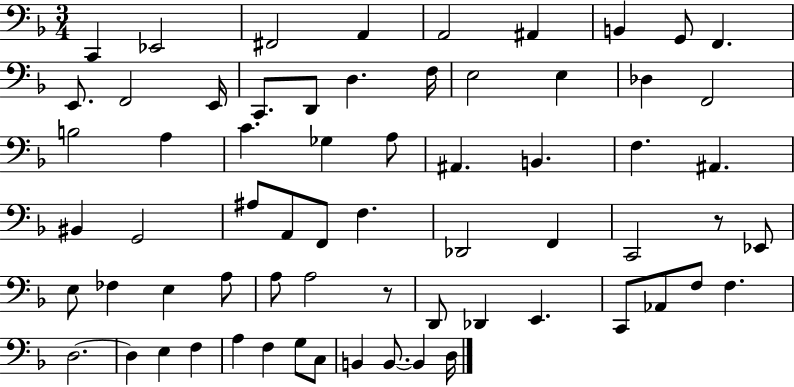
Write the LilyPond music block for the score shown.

{
  \clef bass
  \numericTimeSignature
  \time 3/4
  \key f \major
  c,4 ees,2 | fis,2 a,4 | a,2 ais,4 | b,4 g,8 f,4. | \break e,8. f,2 e,16 | c,8. d,8 d4. f16 | e2 e4 | des4 f,2 | \break b2 a4 | c'4. ges4 a8 | ais,4. b,4. | f4. ais,4. | \break bis,4 g,2 | ais8 a,8 f,8 f4. | des,2 f,4 | c,2 r8 ees,8 | \break e8 fes4 e4 a8 | a8 a2 r8 | d,8 des,4 e,4. | c,8 aes,8 f8 f4. | \break d2.~ | d4 e4 f4 | a4 f4 g8 c8 | b,4 b,8.~ b,4 d16 | \break \bar "|."
}